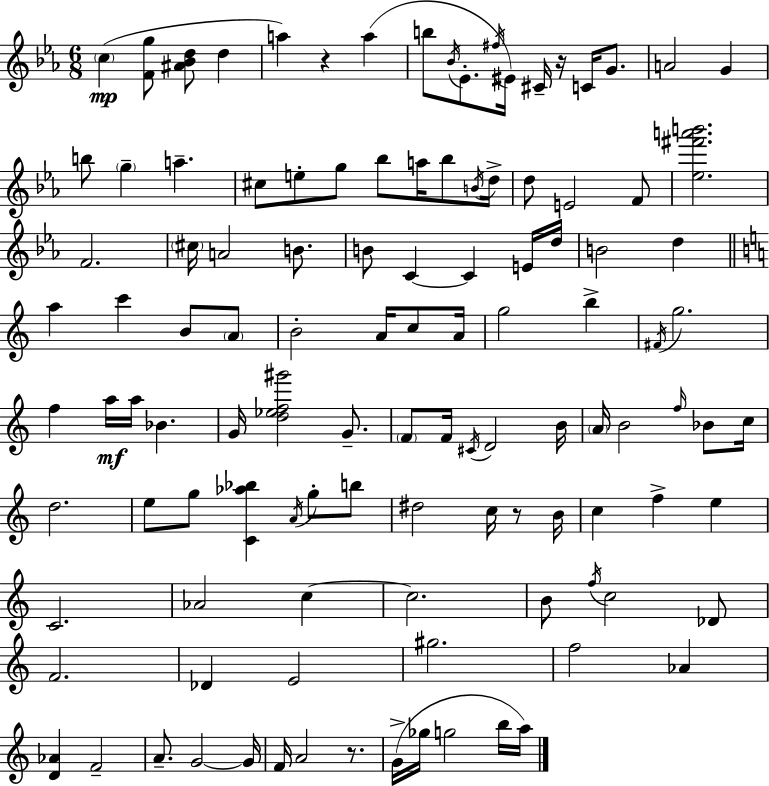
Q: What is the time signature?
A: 6/8